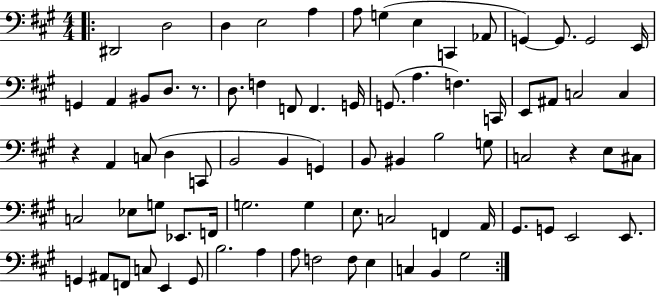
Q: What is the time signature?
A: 4/4